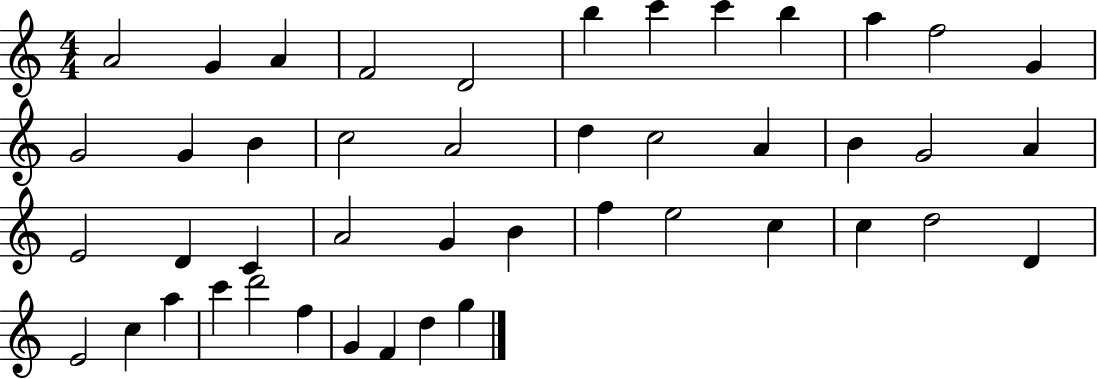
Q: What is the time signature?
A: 4/4